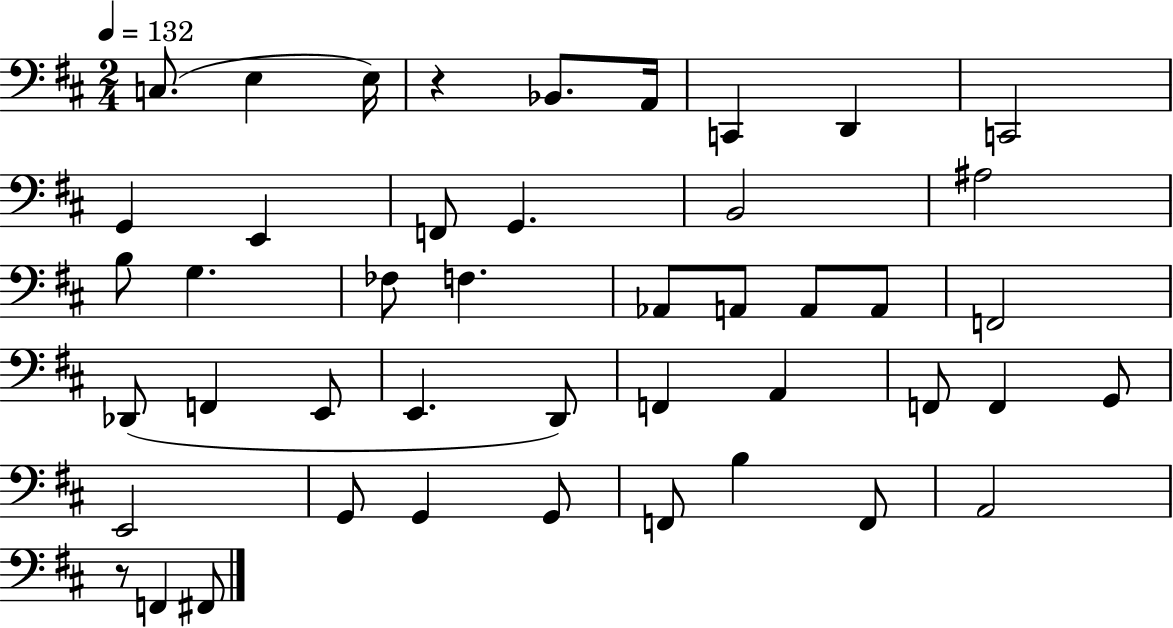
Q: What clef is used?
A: bass